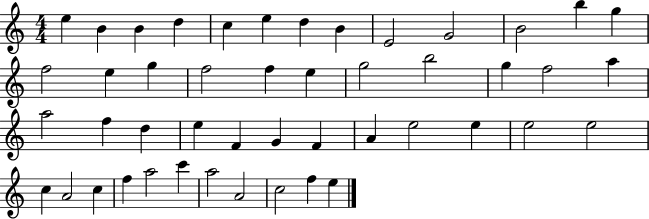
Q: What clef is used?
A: treble